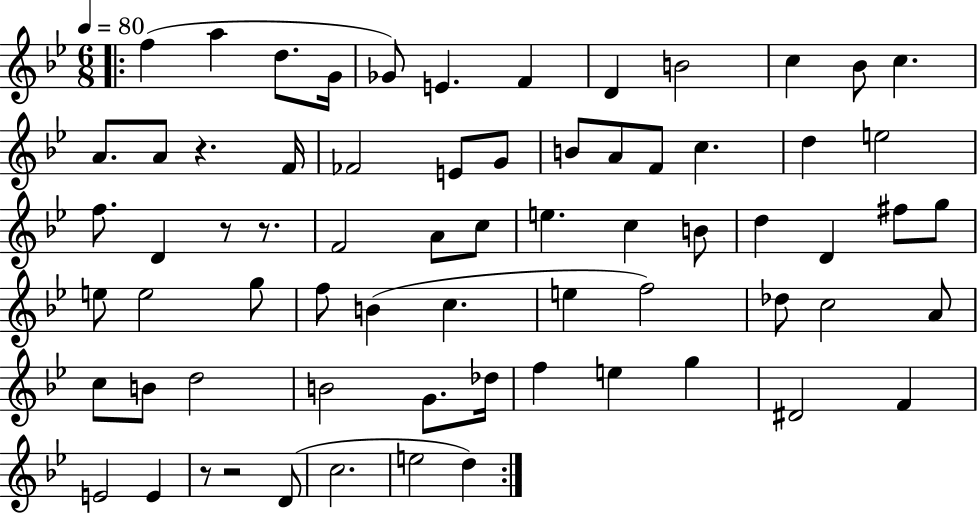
{
  \clef treble
  \numericTimeSignature
  \time 6/8
  \key bes \major
  \tempo 4 = 80
  \repeat volta 2 { \bar ".|:" f''4( a''4 d''8. g'16 | ges'8) e'4. f'4 | d'4 b'2 | c''4 bes'8 c''4. | \break a'8. a'8 r4. f'16 | fes'2 e'8 g'8 | b'8 a'8 f'8 c''4. | d''4 e''2 | \break f''8. d'4 r8 r8. | f'2 a'8 c''8 | e''4. c''4 b'8 | d''4 d'4 fis''8 g''8 | \break e''8 e''2 g''8 | f''8 b'4( c''4. | e''4 f''2) | des''8 c''2 a'8 | \break c''8 b'8 d''2 | b'2 g'8. des''16 | f''4 e''4 g''4 | dis'2 f'4 | \break e'2 e'4 | r8 r2 d'8( | c''2. | e''2 d''4) | \break }
}